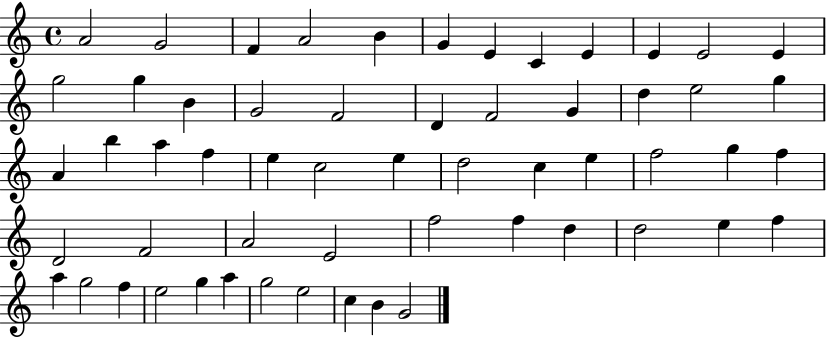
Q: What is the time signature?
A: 4/4